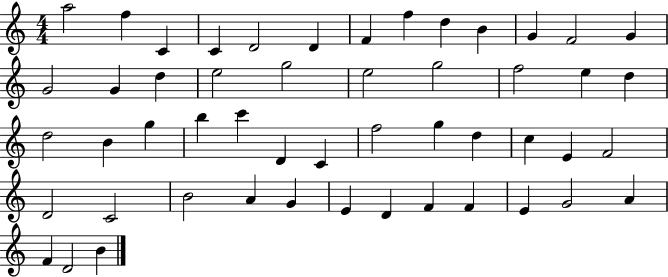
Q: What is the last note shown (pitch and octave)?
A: B4